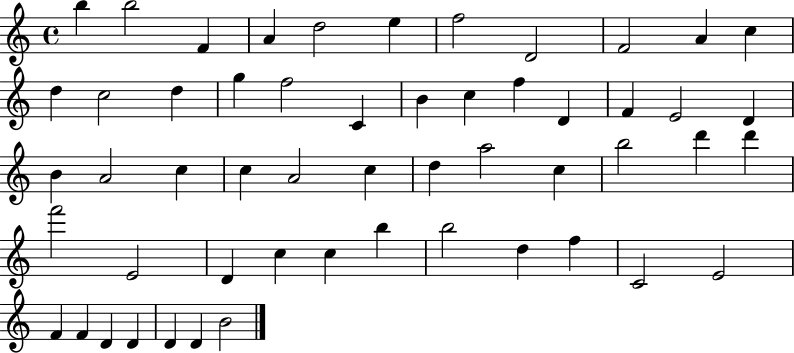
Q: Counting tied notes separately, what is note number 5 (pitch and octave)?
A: D5